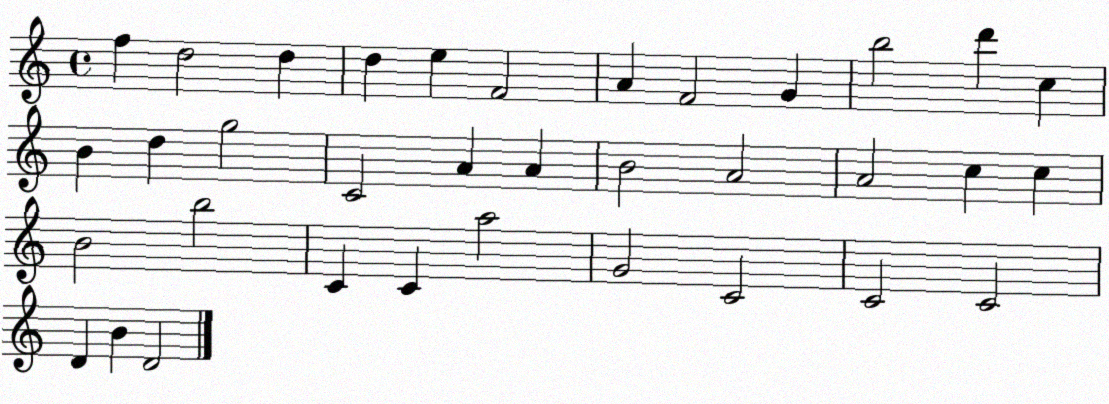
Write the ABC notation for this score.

X:1
T:
M:C
L:1/8
K:C
f2 d4 d2 | d2 e2 F4 | A2 F4 G2 | b4 d'2 c2 |
B2 d2 g4 | C4 A2 A2 | B4 A4 | A4 c2 c2 |
B4 b4 | C2 C2 a4 | G4 C4 | C4 C4 |
D2 B2 D4 |]